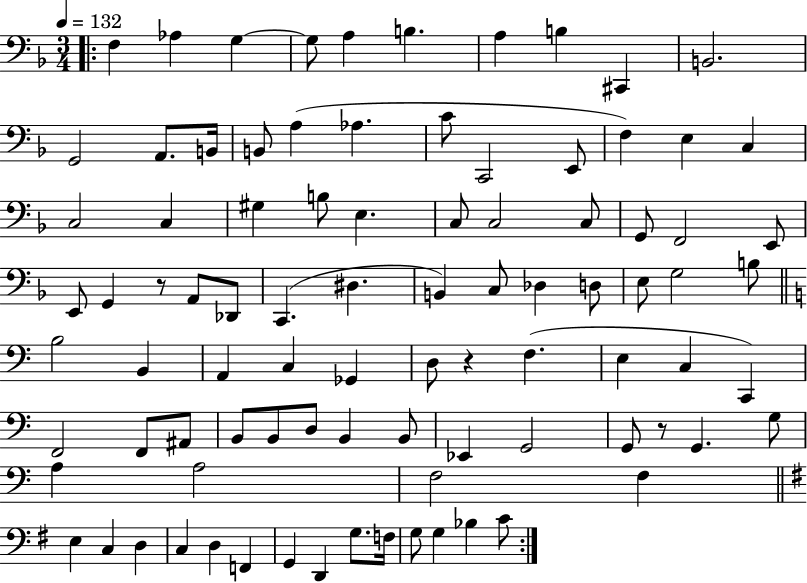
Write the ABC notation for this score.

X:1
T:
M:3/4
L:1/8
Q:1/4=132
K:F clef=bass
|: F,2 _A,2 G,2- | G, A,2 =B,3 | A,2 =B,2 ^C,,2 | =B,,6 |
G,,4 A,,3/2 =B,,/2 | =B,, (A,2 _A,3 | C C,,4 E,, | F,2) E,2 C,2 |
C,4 C,2 | ^G,2 =B, E,3 | C, C,4 C, | G,, F,,4 E,, |
E,, G,,2 z A,, _D,, | (C,,3 ^D,3 | =B,,2) C, _D,2 =D, | E, G,4 =B, ||
K:C clef=bass
B,4 B,,2 | A,,2 C,2 _G,,2 | D, z2 (F,3 | E,2 C,2 C,,2) |
F,,4 F,, ^A,, | B,, B,, D, B,,2 B,, | _E,,2 G,,4 | G,, z G,,3 G, |
A,2 A,4 | F,4 F,2 ||
K:G clef=bass
E,2 C,2 D,2 | C,2 D,2 =F,,2 | G,,2 D,,2 G,3/2 =F,/2 | G, G,2 _B,2 C :|